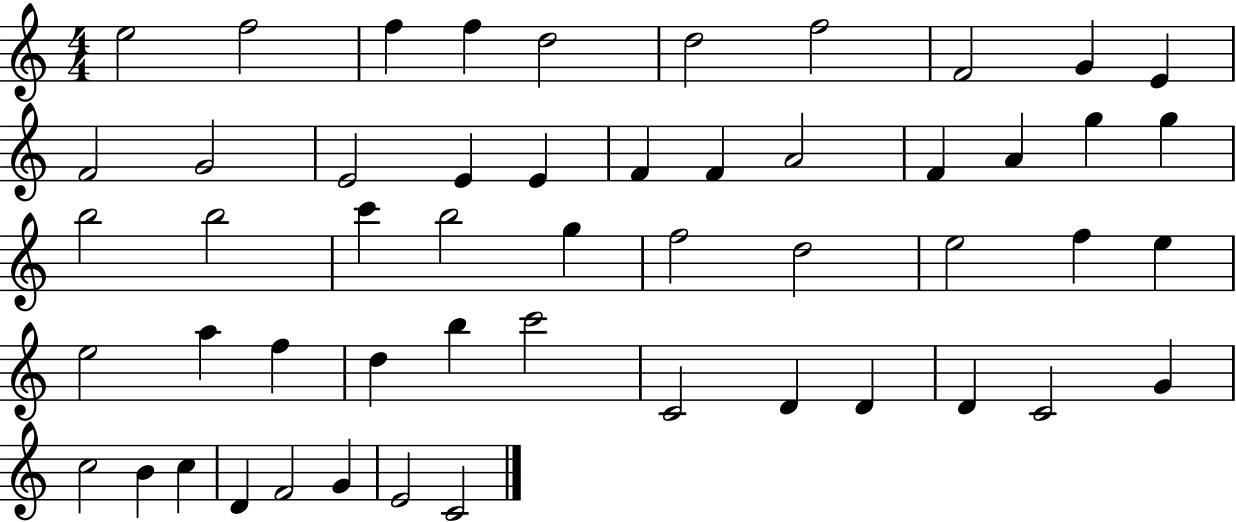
{
  \clef treble
  \numericTimeSignature
  \time 4/4
  \key c \major
  e''2 f''2 | f''4 f''4 d''2 | d''2 f''2 | f'2 g'4 e'4 | \break f'2 g'2 | e'2 e'4 e'4 | f'4 f'4 a'2 | f'4 a'4 g''4 g''4 | \break b''2 b''2 | c'''4 b''2 g''4 | f''2 d''2 | e''2 f''4 e''4 | \break e''2 a''4 f''4 | d''4 b''4 c'''2 | c'2 d'4 d'4 | d'4 c'2 g'4 | \break c''2 b'4 c''4 | d'4 f'2 g'4 | e'2 c'2 | \bar "|."
}